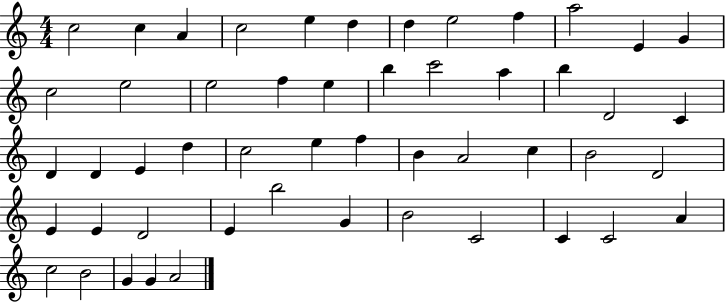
{
  \clef treble
  \numericTimeSignature
  \time 4/4
  \key c \major
  c''2 c''4 a'4 | c''2 e''4 d''4 | d''4 e''2 f''4 | a''2 e'4 g'4 | \break c''2 e''2 | e''2 f''4 e''4 | b''4 c'''2 a''4 | b''4 d'2 c'4 | \break d'4 d'4 e'4 d''4 | c''2 e''4 f''4 | b'4 a'2 c''4 | b'2 d'2 | \break e'4 e'4 d'2 | e'4 b''2 g'4 | b'2 c'2 | c'4 c'2 a'4 | \break c''2 b'2 | g'4 g'4 a'2 | \bar "|."
}